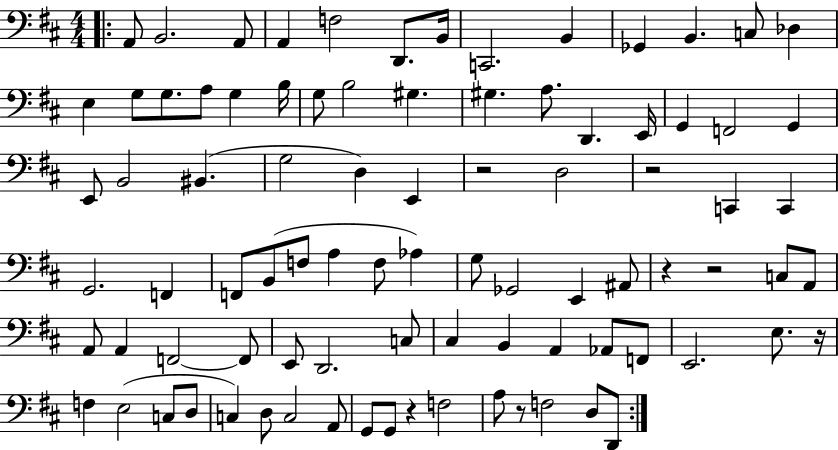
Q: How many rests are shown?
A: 7